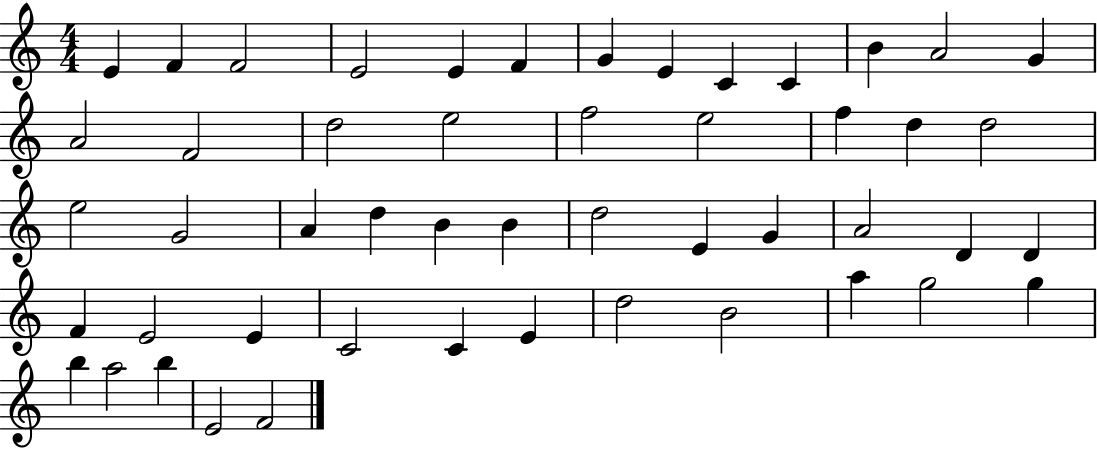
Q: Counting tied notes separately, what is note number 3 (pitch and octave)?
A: F4